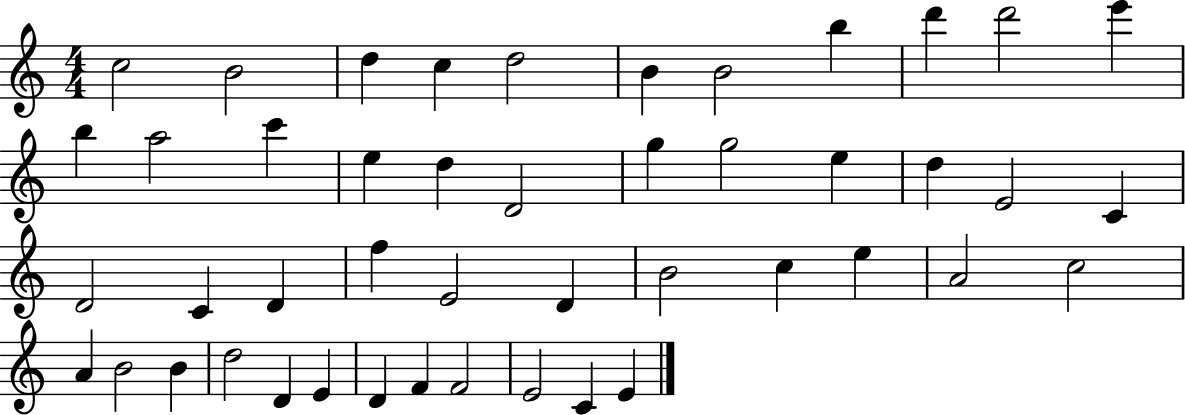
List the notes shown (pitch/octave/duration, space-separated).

C5/h B4/h D5/q C5/q D5/h B4/q B4/h B5/q D6/q D6/h E6/q B5/q A5/h C6/q E5/q D5/q D4/h G5/q G5/h E5/q D5/q E4/h C4/q D4/h C4/q D4/q F5/q E4/h D4/q B4/h C5/q E5/q A4/h C5/h A4/q B4/h B4/q D5/h D4/q E4/q D4/q F4/q F4/h E4/h C4/q E4/q